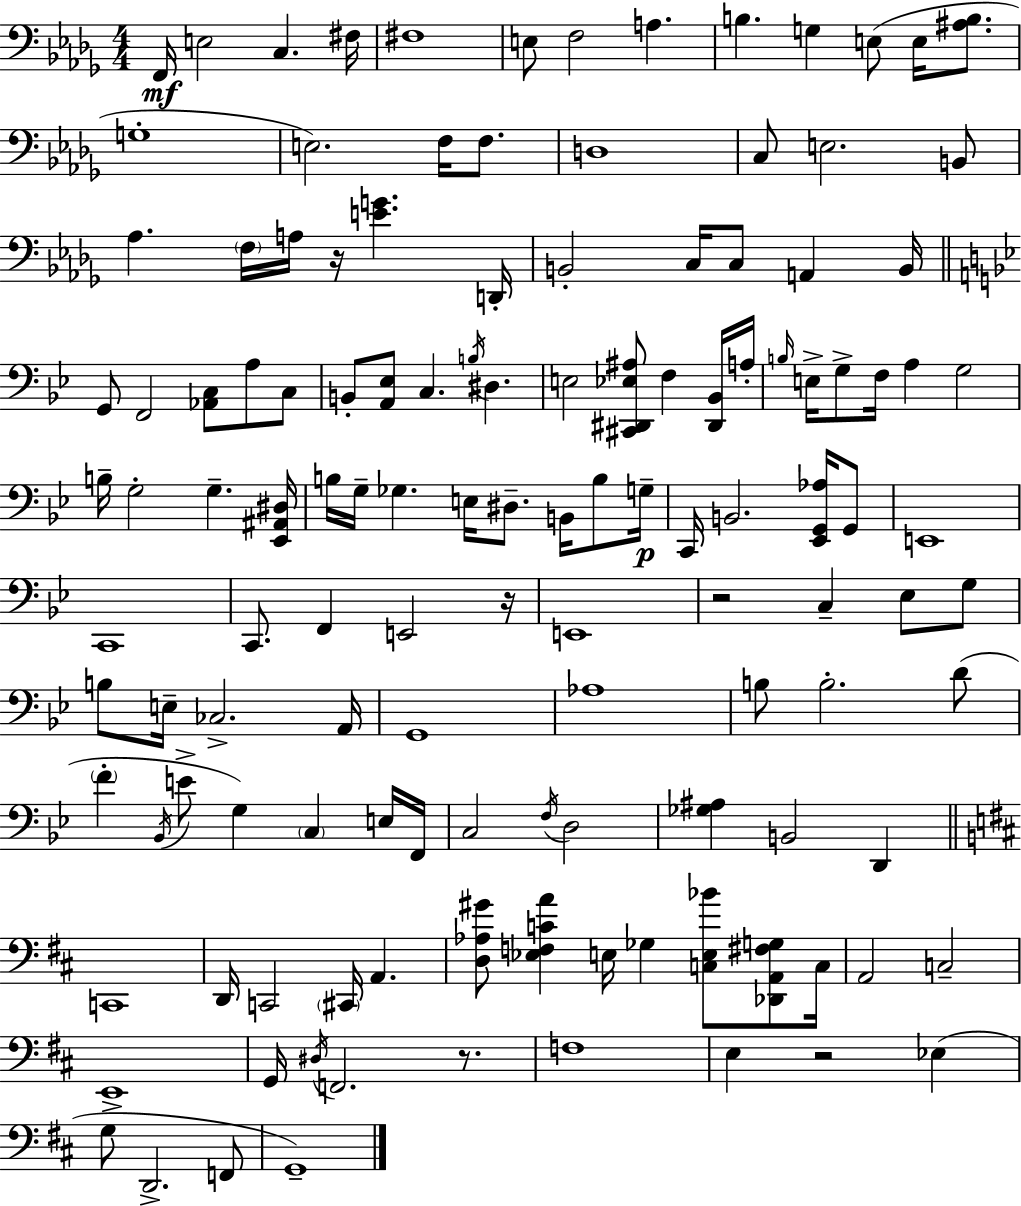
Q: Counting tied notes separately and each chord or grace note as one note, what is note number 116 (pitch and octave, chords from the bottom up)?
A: D#3